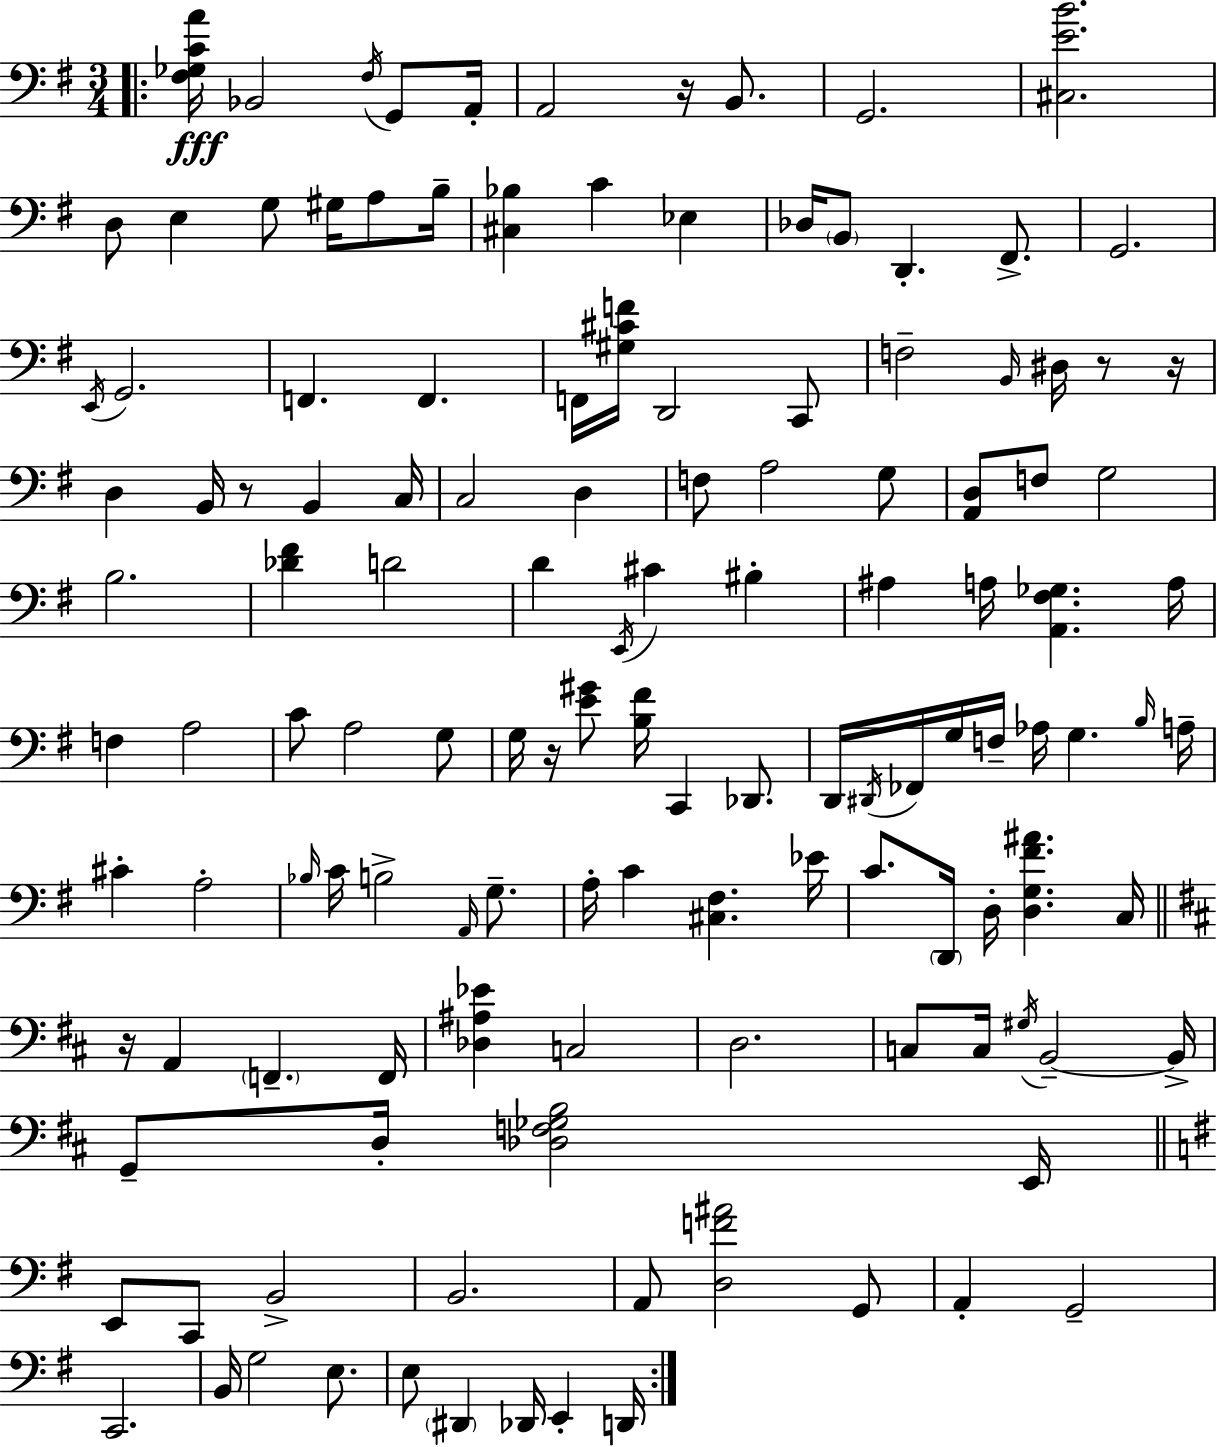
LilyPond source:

{
  \clef bass
  \numericTimeSignature
  \time 3/4
  \key e \minor
  \repeat volta 2 { \bar ".|:" <fis ges c' a'>16\fff bes,2 \acciaccatura { fis16 } g,8 a,16-. | a,2 r16 b,8. | g,2. | <cis e' b'>2. | \break d8 e4 g8 gis16 a8 b16-- | <cis bes>4 c'4 ees4 | des16 \parenthesize b,8 d,4.-. fis,8.-> | g,2. | \break \acciaccatura { e,16 } g,2. | f,4. f,4. | f,16 <gis cis' f'>16 d,2 c,8 | f2-- \grace { b,16 } dis16 r8 r16 | \break d4 b,16 r8 b,4 c16 | c2 d4 | f8 a2 g8 | <a, d>8 f8 g2 | \break b2. | <des' fis'>4 d'2 | d'4 \acciaccatura { e,16 } cis'4 bis4-. | ais4 a16 <a, fis ges>4. a16 | \break f4 a2 | c'8 a2 g8 | g16 r16 <e' gis'>8 <b fis'>16 c,4 des,8. | d,16 \acciaccatura { dis,16 } fes,16 g16 f16-- aes16 g4. \grace { b16 } a16-- | \break cis'4-. a2-. | \grace { bes16 } c'16 b2-> \grace { a,16 } g8.-- | a16-. c'4 <cis fis>4. ees'16 | c'8. \parenthesize d,16 d16-. <d g fis' ais'>4. c16 | \break \bar "||" \break \key d \major r16 a,4 \parenthesize f,4.-- f,16 | <des ais ees'>4 c2 | d2. | c8 c16 \acciaccatura { gis16 } b,2--~ b,16-> | \break g,8-- d16-. <des f ges b>2 e,16 | \bar "||" \break \key e \minor e,8 c,8 b,2-> | b,2. | a,8 <d f' ais'>2 g,8 | a,4-. g,2-- | \break c,2. | b,16 g2 e8. | e8 \parenthesize dis,4 des,16 e,4-. d,16 | }
}